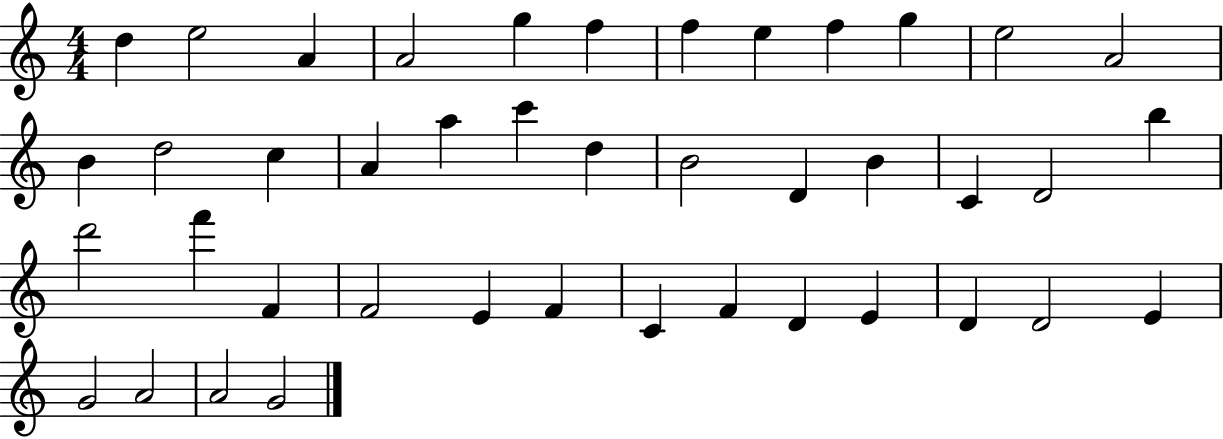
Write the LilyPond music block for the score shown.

{
  \clef treble
  \numericTimeSignature
  \time 4/4
  \key c \major
  d''4 e''2 a'4 | a'2 g''4 f''4 | f''4 e''4 f''4 g''4 | e''2 a'2 | \break b'4 d''2 c''4 | a'4 a''4 c'''4 d''4 | b'2 d'4 b'4 | c'4 d'2 b''4 | \break d'''2 f'''4 f'4 | f'2 e'4 f'4 | c'4 f'4 d'4 e'4 | d'4 d'2 e'4 | \break g'2 a'2 | a'2 g'2 | \bar "|."
}